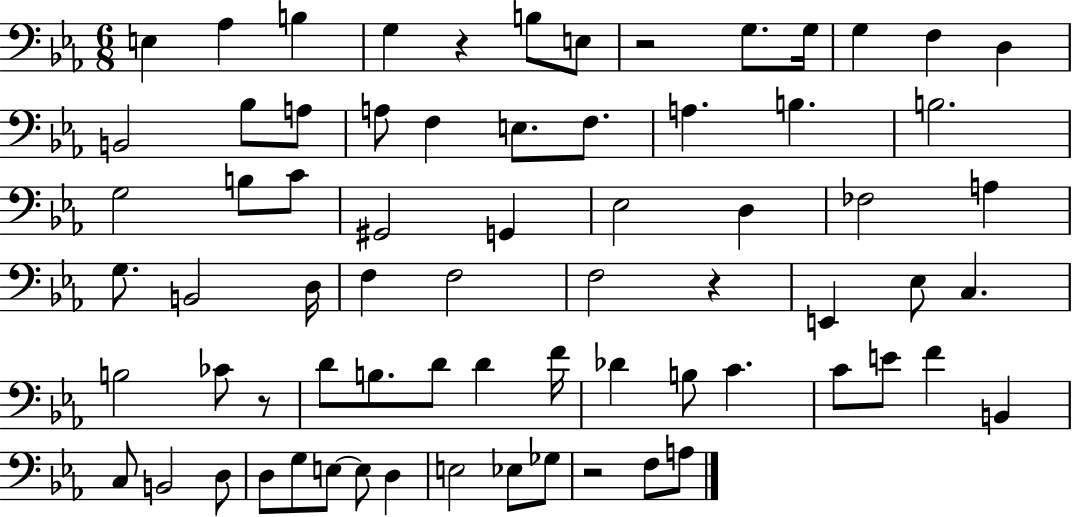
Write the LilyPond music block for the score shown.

{
  \clef bass
  \numericTimeSignature
  \time 6/8
  \key ees \major
  e4 aes4 b4 | g4 r4 b8 e8 | r2 g8. g16 | g4 f4 d4 | \break b,2 bes8 a8 | a8 f4 e8. f8. | a4. b4. | b2. | \break g2 b8 c'8 | gis,2 g,4 | ees2 d4 | fes2 a4 | \break g8. b,2 d16 | f4 f2 | f2 r4 | e,4 ees8 c4. | \break b2 ces'8 r8 | d'8 b8. d'8 d'4 f'16 | des'4 b8 c'4. | c'8 e'8 f'4 b,4 | \break c8 b,2 d8 | d8 g8 e8~ e8 d4 | e2 ees8 ges8 | r2 f8 a8 | \break \bar "|."
}